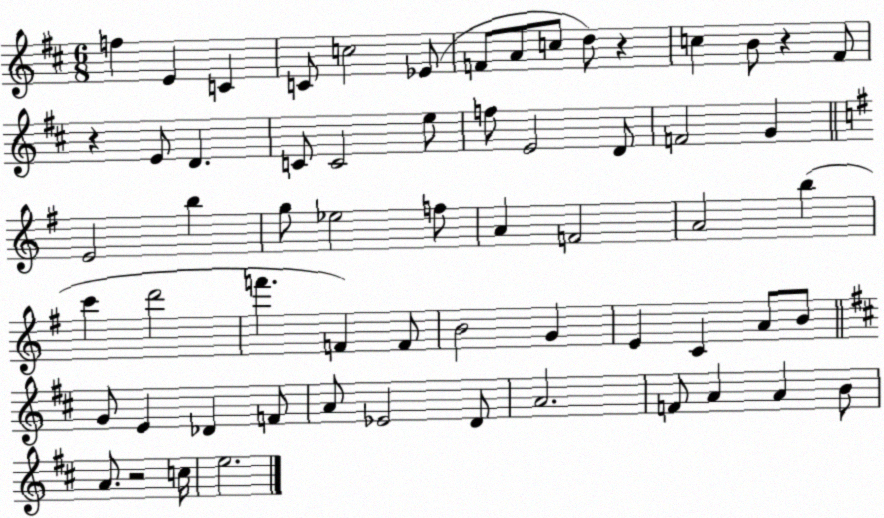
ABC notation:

X:1
T:
M:6/8
L:1/8
K:D
=f2 E2 =C2 | =C =c4 (_E | =F A =c d) z2 | =c2 B z2 F |
z2 E D3 | =C =C4 e | =f E4 D | =F4 G2 ||
K:Em
E4 b2 | g _e4 =f | A2 =F4 | A4 (b2 |
c'2 d'4 | =f'3 =F2) =F | B4 G2 | E2 C2 A B ||
K:Bm
G E2 _D2 =F | A _E4 D | A6 | =F A2 A2 B |
A3/2 z4 =c/2 | e6 |]